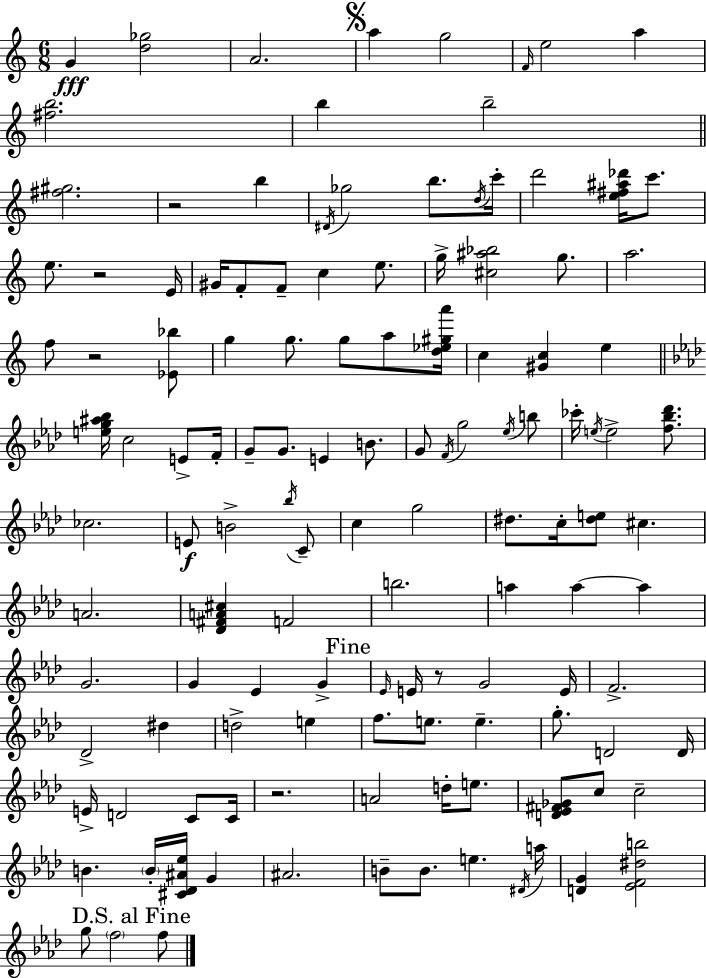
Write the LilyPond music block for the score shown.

{
  \clef treble
  \numericTimeSignature
  \time 6/8
  \key a \minor
  g'4\fff <d'' ges''>2 | a'2. | \mark \markup { \musicglyph "scripts.segno" } a''4 g''2 | \grace { f'16 } e''2 a''4 | \break <fis'' b''>2. | b''4 b''2-- | \bar "||" \break \key a \minor <fis'' gis''>2. | r2 b''4 | \acciaccatura { dis'16 } ges''2 b''8. \acciaccatura { d''16 } c'''16-. | d'''2 <e'' fis'' ais'' des'''>16 c'''8. | \break e''8. r2 e'16 | gis'16 f'8-. f'8-- c''4 e''8. | g''16-> <cis'' ais'' bes''>2 g''8. | a''2. | \break f''8 r2 <ees' bes''>8 | g''4 g''8. g''8 a''8 <d'' ees'' gis'' a'''>16 | c''4 <gis' c''>4 e''4 | \bar "||" \break \key f \minor <e'' g'' ais'' bes''>16 c''2 e'8-> f'16-. | g'8-- g'8. e'4 b'8. | g'8 \acciaccatura { f'16 } g''2 \acciaccatura { ees''16 } b''8 | ces'''16-. \acciaccatura { e''16 } e''2-> <f'' bes'' des'''>8. | \break ces''2. | e'8\f b'2-> \acciaccatura { bes''16 } c'8-- | c''4 g''2 | dis''8. c''16-. <dis'' e''>8 cis''4. | \break a'2. | <des' fis' a' cis''>4 f'2 | b''2. | a''4 a''4~ a''4 | \break g'2. | g'4 ees'4 g'4-> | \once \override Score.RehearsalMark.break-visibility = #begin-of-line-invisible \once \override Score.RehearsalMark.self-alignment-X = #RIGHT \mark "Fine" \grace { ees'16 } e'16 r8 g'2 e'16 | f'2.-> | \break des'2-> dis''4 | d''2-> e''4 | f''8. e''8. e''4.-- | g''8.-. d'2 d'16 | \break e'16-> d'2 c'8 c'16 | r2. | a'2 d''16-. e''8. | <d' ees' fis' ges'>8 c''8 c''2-- | \break b'4. \parenthesize b'16-. <cis' des' ais' ees''>16 g'4 | ais'2. | b'8-- b'8. e''4. \acciaccatura { dis'16 } a''16 | <d' g'>4 <ees' f' dis'' b''>2 | \break g''8 \parenthesize f''2 f''8 | \once \override Score.RehearsalMark.break-visibility = #begin-of-line-invisible \once \override Score.RehearsalMark.self-alignment-X = #RIGHT \mark "D.S. al Fine" \bar "|."
}